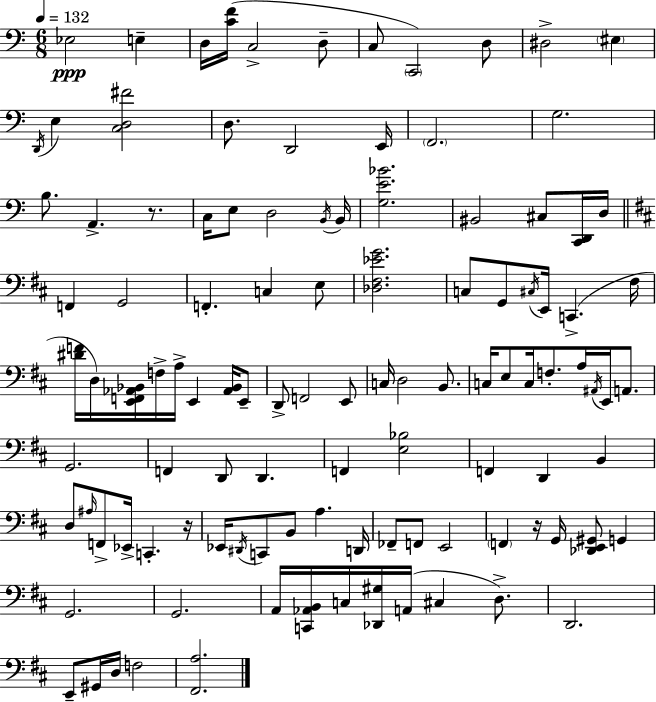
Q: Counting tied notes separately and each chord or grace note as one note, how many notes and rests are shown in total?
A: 110